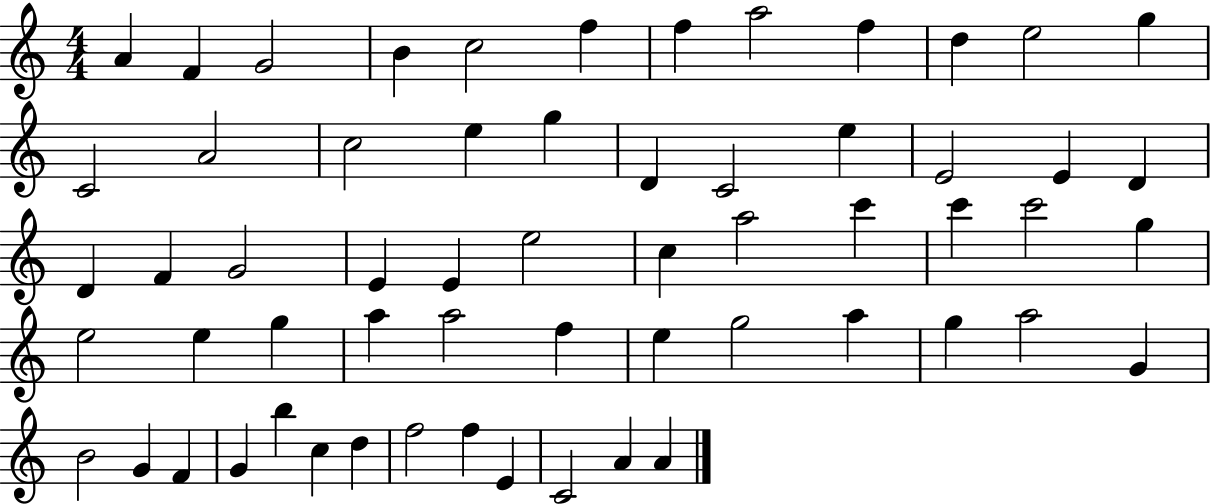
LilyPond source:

{
  \clef treble
  \numericTimeSignature
  \time 4/4
  \key c \major
  a'4 f'4 g'2 | b'4 c''2 f''4 | f''4 a''2 f''4 | d''4 e''2 g''4 | \break c'2 a'2 | c''2 e''4 g''4 | d'4 c'2 e''4 | e'2 e'4 d'4 | \break d'4 f'4 g'2 | e'4 e'4 e''2 | c''4 a''2 c'''4 | c'''4 c'''2 g''4 | \break e''2 e''4 g''4 | a''4 a''2 f''4 | e''4 g''2 a''4 | g''4 a''2 g'4 | \break b'2 g'4 f'4 | g'4 b''4 c''4 d''4 | f''2 f''4 e'4 | c'2 a'4 a'4 | \break \bar "|."
}